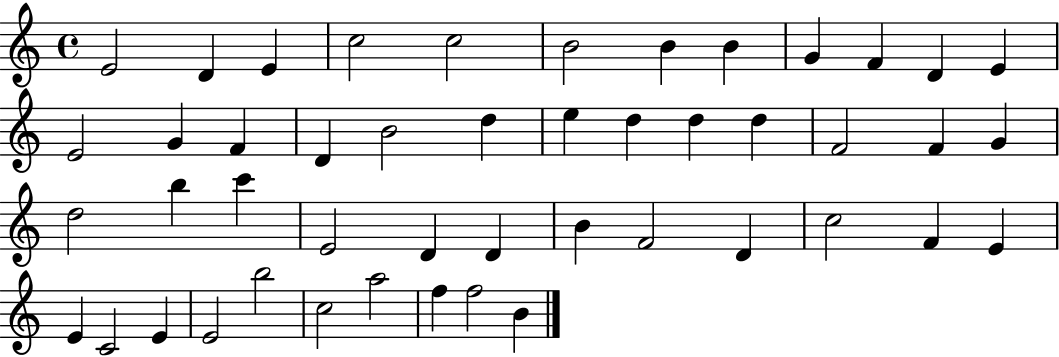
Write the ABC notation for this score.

X:1
T:
M:C
L:1/8
K:C
E4 D2 E2 | c4 c4 | B4 B2 B2 | G2 F2 D2 E2 |
E4 G2 F2 | D2 B4 d2 | e2 d2 d2 d2 | F4 F2 G2 |
d4 b2 c'2 | E4 D2 D2 | B2 F4 D2 | c4 F2 E2 |
E2 C4 E2 | E4 b4 | c4 a4 | f2 f4 B2 |]